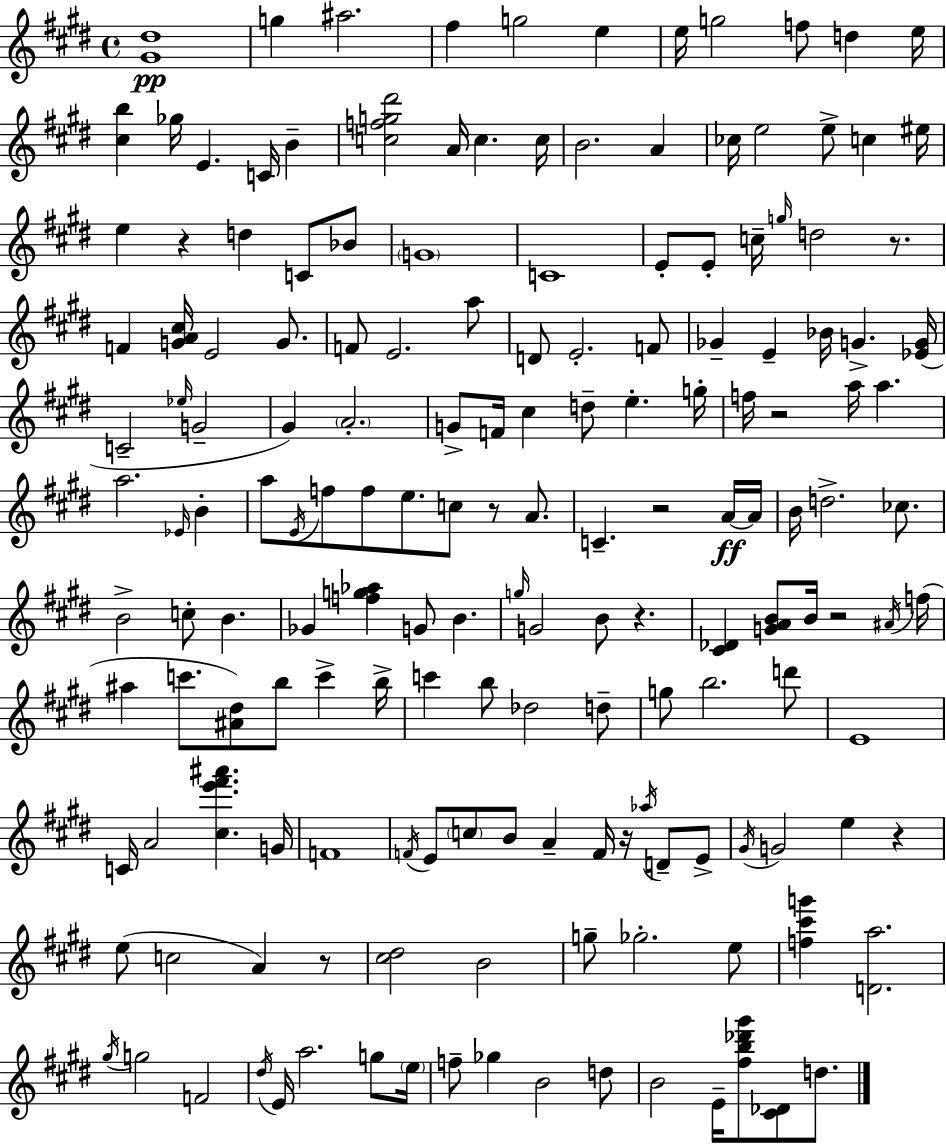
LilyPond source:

{
  \clef treble
  \time 4/4
  \defaultTimeSignature
  \key e \major
  <gis' dis''>1\pp | g''4 ais''2. | fis''4 g''2 e''4 | e''16 g''2 f''8 d''4 e''16 | \break <cis'' b''>4 ges''16 e'4. c'16 b'4-- | <c'' f'' g'' dis'''>2 a'16 c''4. c''16 | b'2. a'4 | ces''16 e''2 e''8-> c''4 eis''16 | \break e''4 r4 d''4 c'8 bes'8 | \parenthesize g'1 | c'1 | e'8-. e'8-. c''16-- \grace { g''16 } d''2 r8. | \break f'4 <g' a' cis''>16 e'2 g'8. | f'8 e'2. a''8 | d'8 e'2.-. f'8 | ges'4-- e'4-- bes'16 g'4.-> <ees' g'>16( | \break c'2-- \grace { ees''16 } g'2-- | gis'4) \parenthesize a'2.-. | g'8-> f'16 cis''4 d''8-- e''4.-. g''16-. | f''16 r2 a''16 a''4. | \break a''2. \grace { ees'16 } b'4-. | a''8 \acciaccatura { e'16 } f''8 f''8 e''8. c''8 r8 a'8. | c'4.-- r2 a'16~\ff a'16 | b'16 d''2.-> ces''8. | \break b'2-> c''8-. b'4. | ges'4 <f'' g'' aes''>4 g'8 b'4. | \grace { g''16 } g'2 b'8 r4. | <cis' des'>4 <g' a' b'>8 b'16 r2 \acciaccatura { ais'16 }( f''16 | \break ais''4 c'''8. <ais' dis''>8) b''8 c'''4-> b''16-> | c'''4 b''8 des''2 d''8-- | g''8 b''2. d'''8 | e'1 | \break c'16 a'2 <cis'' e''' fis''' ais'''>4. g'16 | f'1 | \acciaccatura { f'16 } e'8 \parenthesize c''8 b'8 a'4-- f'16 r16 \acciaccatura { aes''16 } d'8-- e'8-> | \acciaccatura { gis'16 } g'2 e''4 r4 | \break e''8( c''2 a'4) r8 | <cis'' dis''>2 b'2 | g''8-- ges''2.-. e''8 | <f'' cis''' g'''>4 <d' a''>2. | \break \acciaccatura { gis''16 } g''2 f'2 | \acciaccatura { dis''16 } e'16 a''2. g''8 \parenthesize e''16 | f''8-- ges''4 b'2 d''8 | b'2 e'16-- <fis'' b'' des''' gis'''>8 <cis' des'>8 d''8. | \break \bar "|."
}